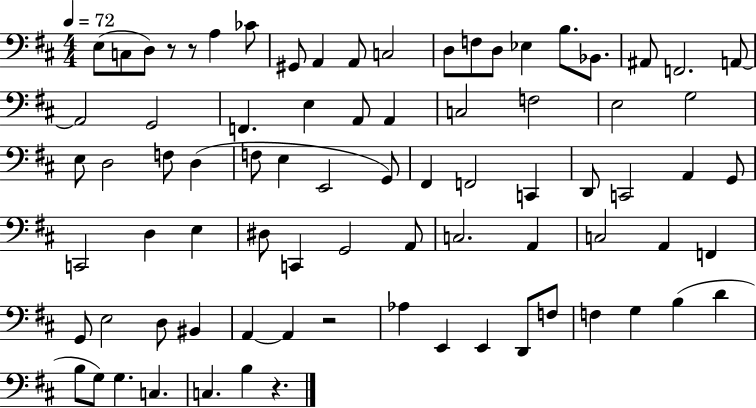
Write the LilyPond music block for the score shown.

{
  \clef bass
  \numericTimeSignature
  \time 4/4
  \key d \major
  \tempo 4 = 72
  e8( c8 d8) r8 r8 a4 ces'8 | gis,8 a,4 a,8 c2 | d8 f8 d8 ees4 b8. bes,8. | ais,8 f,2. a,8~ | \break a,2 g,2 | f,4. e4 a,8 a,4 | c2 f2 | e2 g2 | \break e8 d2 f8 d4( | f8 e4 e,2 g,8) | fis,4 f,2 c,4 | d,8 c,2 a,4 g,8 | \break c,2 d4 e4 | dis8 c,4 g,2 a,8 | c2. a,4 | c2 a,4 f,4 | \break g,8 e2 d8 bis,4 | a,4~ a,4 r2 | aes4 e,4 e,4 d,8 f8 | f4 g4 b4( d'4 | \break b8 g8) g4. c4. | c4. b4 r4. | \bar "|."
}